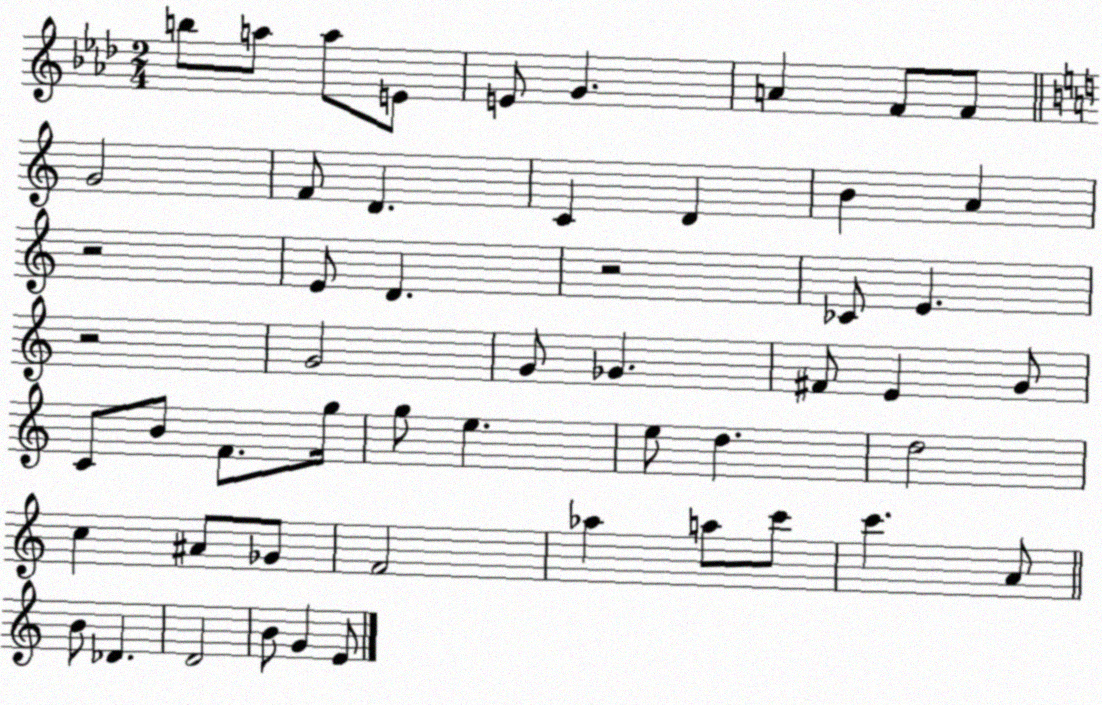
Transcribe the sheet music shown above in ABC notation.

X:1
T:
M:2/4
L:1/8
K:Ab
=b =a =a =E | =E G3 | =A2 F F ||
K:Am
G4 | F D3 | C2 D2 | B2 A2 |
z4 | E D3 | z4 | _C E3 |
z4 | G4 | G _G3 | ^F E2 G |
C B F3/2 g/2 | g e3 | e d3 | d4 |
c2 ^A _G | F4 | _a2 =a c' | c'3 A ||
K:C
B _D3 | D4 | B G2 E |]